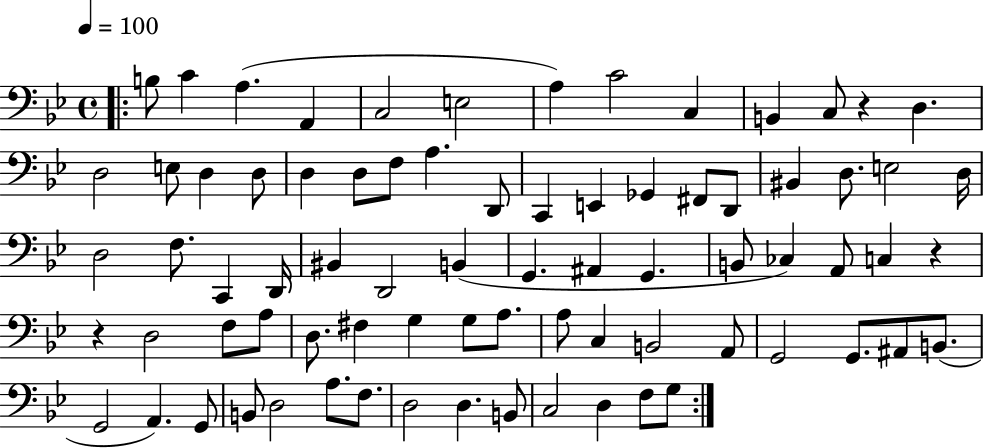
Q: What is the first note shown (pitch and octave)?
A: B3